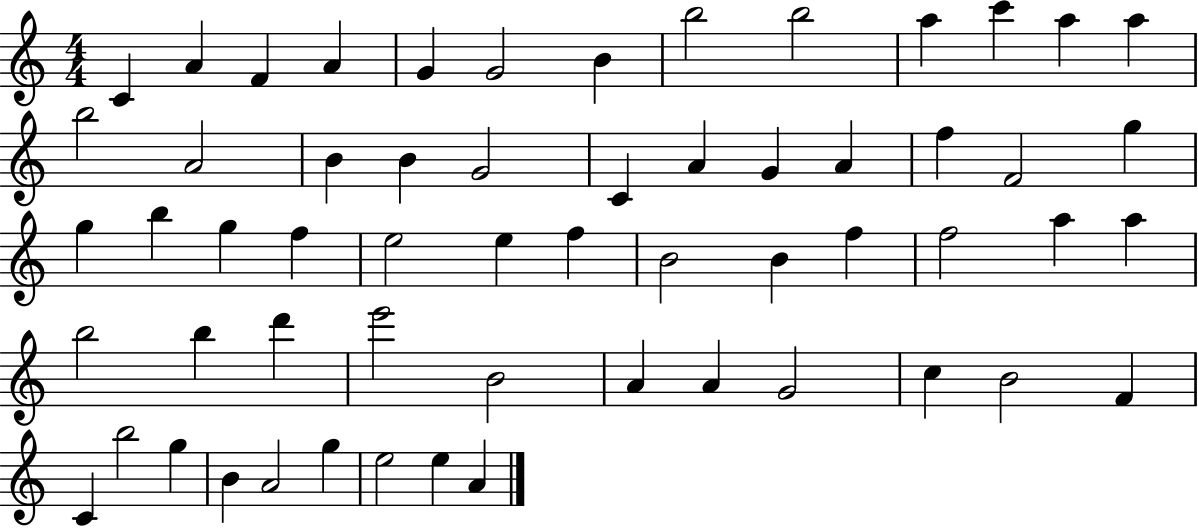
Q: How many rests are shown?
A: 0